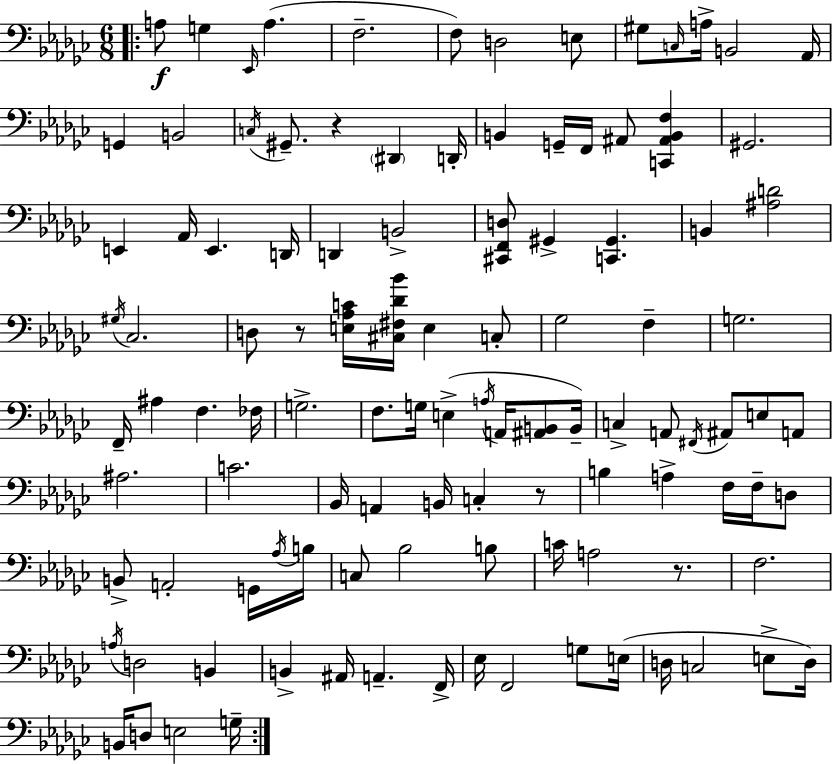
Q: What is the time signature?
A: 6/8